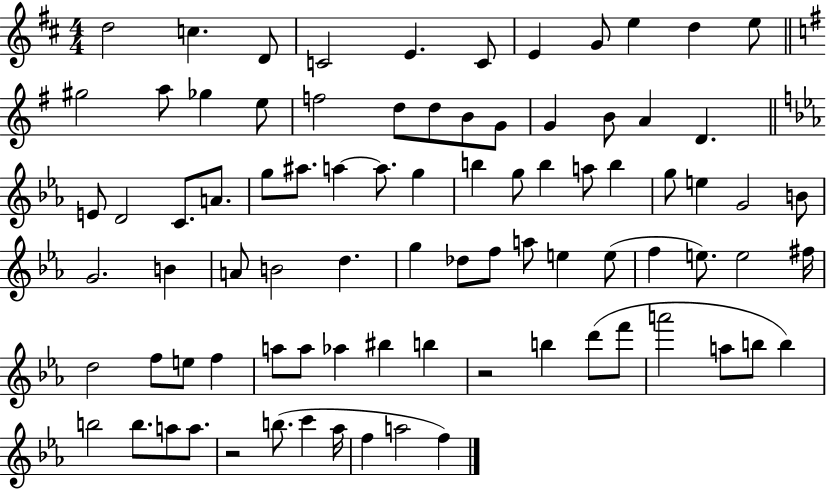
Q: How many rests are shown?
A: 2